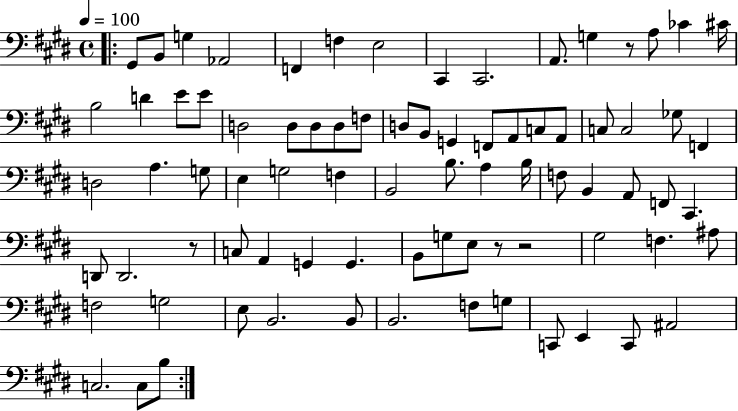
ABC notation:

X:1
T:
M:C
L:1/8
Q:1/4=100
K:E clef=bass
|: G,, B,, =G,2 _A,,4 | =F,,2 =F,2 E,4 | C,,2 C,,6 | A,,3/2 =G,2 z A, _C2 ^C/2 |
B,4 =D2 E E | =D,4 =D, =D, =D, =F, | =D, B,, =G,,2 =F,, A,, =C, A,, | =C, =C,4 _G, =F,,2 |
=D,4 A,3 =G, | E,2 =G,4 =F,2 | B,,4 B,3/2 A,2 B,/2 | =F, B,,2 A,, =F,, C,,3 |
=D,, =D,,6 z | =C, A,,2 =G,,2 =G,,3 | B,, =G, E, z z4 | G,4 =F,3 ^A, |
=F,4 =G,4 | E, B,,6 B,, | B,,6 =F, =G, | =C,, E,,2 =C,, ^A,,4 |
=C,6 =C, B, :|